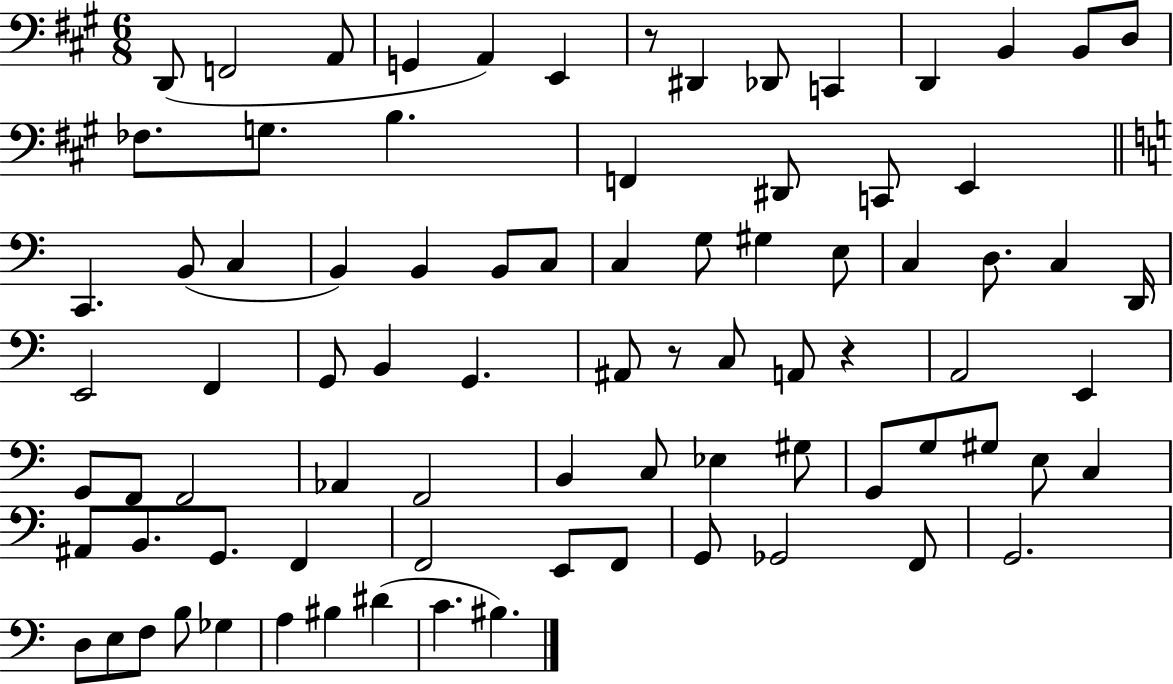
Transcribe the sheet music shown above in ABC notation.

X:1
T:
M:6/8
L:1/8
K:A clef=bass
(D,, =F,,4 A,, | =G,,2 A,,2) E,,2 | z ^D,,2 _D,, =C,,2 | D,,2 B,,2 B,, D, |
_F,3/2 =G,3/2 B,3 | =F,,2 ^D,, =C,, E,,2 ||
K:Am clef=bass
C,,3 (B,, C,2 | B,,2) B,,2 B,, C, | C,2 G, ^G,2 E, | C,2 D,3/2 C,2 D,,/2 |
E,,4 F,,2 | G,, B,,2 G,,3 | ^A,, z C, =A,, z2 | A,,4 E,,2 |
G,, F,, F,,4 | _A,,2 F,,4 | B,,2 C, _E,2 ^G, | G,, G, ^G, E, C,2 |
^A,, B,,3/2 G,,3/2 F,,2 | F,,4 E,, F,, | G,, _G,,4 F,, | G,,6 |
D, E, F, B, _G,2 | A,2 ^B,2 (^D2 | C3 ^B,3) |]